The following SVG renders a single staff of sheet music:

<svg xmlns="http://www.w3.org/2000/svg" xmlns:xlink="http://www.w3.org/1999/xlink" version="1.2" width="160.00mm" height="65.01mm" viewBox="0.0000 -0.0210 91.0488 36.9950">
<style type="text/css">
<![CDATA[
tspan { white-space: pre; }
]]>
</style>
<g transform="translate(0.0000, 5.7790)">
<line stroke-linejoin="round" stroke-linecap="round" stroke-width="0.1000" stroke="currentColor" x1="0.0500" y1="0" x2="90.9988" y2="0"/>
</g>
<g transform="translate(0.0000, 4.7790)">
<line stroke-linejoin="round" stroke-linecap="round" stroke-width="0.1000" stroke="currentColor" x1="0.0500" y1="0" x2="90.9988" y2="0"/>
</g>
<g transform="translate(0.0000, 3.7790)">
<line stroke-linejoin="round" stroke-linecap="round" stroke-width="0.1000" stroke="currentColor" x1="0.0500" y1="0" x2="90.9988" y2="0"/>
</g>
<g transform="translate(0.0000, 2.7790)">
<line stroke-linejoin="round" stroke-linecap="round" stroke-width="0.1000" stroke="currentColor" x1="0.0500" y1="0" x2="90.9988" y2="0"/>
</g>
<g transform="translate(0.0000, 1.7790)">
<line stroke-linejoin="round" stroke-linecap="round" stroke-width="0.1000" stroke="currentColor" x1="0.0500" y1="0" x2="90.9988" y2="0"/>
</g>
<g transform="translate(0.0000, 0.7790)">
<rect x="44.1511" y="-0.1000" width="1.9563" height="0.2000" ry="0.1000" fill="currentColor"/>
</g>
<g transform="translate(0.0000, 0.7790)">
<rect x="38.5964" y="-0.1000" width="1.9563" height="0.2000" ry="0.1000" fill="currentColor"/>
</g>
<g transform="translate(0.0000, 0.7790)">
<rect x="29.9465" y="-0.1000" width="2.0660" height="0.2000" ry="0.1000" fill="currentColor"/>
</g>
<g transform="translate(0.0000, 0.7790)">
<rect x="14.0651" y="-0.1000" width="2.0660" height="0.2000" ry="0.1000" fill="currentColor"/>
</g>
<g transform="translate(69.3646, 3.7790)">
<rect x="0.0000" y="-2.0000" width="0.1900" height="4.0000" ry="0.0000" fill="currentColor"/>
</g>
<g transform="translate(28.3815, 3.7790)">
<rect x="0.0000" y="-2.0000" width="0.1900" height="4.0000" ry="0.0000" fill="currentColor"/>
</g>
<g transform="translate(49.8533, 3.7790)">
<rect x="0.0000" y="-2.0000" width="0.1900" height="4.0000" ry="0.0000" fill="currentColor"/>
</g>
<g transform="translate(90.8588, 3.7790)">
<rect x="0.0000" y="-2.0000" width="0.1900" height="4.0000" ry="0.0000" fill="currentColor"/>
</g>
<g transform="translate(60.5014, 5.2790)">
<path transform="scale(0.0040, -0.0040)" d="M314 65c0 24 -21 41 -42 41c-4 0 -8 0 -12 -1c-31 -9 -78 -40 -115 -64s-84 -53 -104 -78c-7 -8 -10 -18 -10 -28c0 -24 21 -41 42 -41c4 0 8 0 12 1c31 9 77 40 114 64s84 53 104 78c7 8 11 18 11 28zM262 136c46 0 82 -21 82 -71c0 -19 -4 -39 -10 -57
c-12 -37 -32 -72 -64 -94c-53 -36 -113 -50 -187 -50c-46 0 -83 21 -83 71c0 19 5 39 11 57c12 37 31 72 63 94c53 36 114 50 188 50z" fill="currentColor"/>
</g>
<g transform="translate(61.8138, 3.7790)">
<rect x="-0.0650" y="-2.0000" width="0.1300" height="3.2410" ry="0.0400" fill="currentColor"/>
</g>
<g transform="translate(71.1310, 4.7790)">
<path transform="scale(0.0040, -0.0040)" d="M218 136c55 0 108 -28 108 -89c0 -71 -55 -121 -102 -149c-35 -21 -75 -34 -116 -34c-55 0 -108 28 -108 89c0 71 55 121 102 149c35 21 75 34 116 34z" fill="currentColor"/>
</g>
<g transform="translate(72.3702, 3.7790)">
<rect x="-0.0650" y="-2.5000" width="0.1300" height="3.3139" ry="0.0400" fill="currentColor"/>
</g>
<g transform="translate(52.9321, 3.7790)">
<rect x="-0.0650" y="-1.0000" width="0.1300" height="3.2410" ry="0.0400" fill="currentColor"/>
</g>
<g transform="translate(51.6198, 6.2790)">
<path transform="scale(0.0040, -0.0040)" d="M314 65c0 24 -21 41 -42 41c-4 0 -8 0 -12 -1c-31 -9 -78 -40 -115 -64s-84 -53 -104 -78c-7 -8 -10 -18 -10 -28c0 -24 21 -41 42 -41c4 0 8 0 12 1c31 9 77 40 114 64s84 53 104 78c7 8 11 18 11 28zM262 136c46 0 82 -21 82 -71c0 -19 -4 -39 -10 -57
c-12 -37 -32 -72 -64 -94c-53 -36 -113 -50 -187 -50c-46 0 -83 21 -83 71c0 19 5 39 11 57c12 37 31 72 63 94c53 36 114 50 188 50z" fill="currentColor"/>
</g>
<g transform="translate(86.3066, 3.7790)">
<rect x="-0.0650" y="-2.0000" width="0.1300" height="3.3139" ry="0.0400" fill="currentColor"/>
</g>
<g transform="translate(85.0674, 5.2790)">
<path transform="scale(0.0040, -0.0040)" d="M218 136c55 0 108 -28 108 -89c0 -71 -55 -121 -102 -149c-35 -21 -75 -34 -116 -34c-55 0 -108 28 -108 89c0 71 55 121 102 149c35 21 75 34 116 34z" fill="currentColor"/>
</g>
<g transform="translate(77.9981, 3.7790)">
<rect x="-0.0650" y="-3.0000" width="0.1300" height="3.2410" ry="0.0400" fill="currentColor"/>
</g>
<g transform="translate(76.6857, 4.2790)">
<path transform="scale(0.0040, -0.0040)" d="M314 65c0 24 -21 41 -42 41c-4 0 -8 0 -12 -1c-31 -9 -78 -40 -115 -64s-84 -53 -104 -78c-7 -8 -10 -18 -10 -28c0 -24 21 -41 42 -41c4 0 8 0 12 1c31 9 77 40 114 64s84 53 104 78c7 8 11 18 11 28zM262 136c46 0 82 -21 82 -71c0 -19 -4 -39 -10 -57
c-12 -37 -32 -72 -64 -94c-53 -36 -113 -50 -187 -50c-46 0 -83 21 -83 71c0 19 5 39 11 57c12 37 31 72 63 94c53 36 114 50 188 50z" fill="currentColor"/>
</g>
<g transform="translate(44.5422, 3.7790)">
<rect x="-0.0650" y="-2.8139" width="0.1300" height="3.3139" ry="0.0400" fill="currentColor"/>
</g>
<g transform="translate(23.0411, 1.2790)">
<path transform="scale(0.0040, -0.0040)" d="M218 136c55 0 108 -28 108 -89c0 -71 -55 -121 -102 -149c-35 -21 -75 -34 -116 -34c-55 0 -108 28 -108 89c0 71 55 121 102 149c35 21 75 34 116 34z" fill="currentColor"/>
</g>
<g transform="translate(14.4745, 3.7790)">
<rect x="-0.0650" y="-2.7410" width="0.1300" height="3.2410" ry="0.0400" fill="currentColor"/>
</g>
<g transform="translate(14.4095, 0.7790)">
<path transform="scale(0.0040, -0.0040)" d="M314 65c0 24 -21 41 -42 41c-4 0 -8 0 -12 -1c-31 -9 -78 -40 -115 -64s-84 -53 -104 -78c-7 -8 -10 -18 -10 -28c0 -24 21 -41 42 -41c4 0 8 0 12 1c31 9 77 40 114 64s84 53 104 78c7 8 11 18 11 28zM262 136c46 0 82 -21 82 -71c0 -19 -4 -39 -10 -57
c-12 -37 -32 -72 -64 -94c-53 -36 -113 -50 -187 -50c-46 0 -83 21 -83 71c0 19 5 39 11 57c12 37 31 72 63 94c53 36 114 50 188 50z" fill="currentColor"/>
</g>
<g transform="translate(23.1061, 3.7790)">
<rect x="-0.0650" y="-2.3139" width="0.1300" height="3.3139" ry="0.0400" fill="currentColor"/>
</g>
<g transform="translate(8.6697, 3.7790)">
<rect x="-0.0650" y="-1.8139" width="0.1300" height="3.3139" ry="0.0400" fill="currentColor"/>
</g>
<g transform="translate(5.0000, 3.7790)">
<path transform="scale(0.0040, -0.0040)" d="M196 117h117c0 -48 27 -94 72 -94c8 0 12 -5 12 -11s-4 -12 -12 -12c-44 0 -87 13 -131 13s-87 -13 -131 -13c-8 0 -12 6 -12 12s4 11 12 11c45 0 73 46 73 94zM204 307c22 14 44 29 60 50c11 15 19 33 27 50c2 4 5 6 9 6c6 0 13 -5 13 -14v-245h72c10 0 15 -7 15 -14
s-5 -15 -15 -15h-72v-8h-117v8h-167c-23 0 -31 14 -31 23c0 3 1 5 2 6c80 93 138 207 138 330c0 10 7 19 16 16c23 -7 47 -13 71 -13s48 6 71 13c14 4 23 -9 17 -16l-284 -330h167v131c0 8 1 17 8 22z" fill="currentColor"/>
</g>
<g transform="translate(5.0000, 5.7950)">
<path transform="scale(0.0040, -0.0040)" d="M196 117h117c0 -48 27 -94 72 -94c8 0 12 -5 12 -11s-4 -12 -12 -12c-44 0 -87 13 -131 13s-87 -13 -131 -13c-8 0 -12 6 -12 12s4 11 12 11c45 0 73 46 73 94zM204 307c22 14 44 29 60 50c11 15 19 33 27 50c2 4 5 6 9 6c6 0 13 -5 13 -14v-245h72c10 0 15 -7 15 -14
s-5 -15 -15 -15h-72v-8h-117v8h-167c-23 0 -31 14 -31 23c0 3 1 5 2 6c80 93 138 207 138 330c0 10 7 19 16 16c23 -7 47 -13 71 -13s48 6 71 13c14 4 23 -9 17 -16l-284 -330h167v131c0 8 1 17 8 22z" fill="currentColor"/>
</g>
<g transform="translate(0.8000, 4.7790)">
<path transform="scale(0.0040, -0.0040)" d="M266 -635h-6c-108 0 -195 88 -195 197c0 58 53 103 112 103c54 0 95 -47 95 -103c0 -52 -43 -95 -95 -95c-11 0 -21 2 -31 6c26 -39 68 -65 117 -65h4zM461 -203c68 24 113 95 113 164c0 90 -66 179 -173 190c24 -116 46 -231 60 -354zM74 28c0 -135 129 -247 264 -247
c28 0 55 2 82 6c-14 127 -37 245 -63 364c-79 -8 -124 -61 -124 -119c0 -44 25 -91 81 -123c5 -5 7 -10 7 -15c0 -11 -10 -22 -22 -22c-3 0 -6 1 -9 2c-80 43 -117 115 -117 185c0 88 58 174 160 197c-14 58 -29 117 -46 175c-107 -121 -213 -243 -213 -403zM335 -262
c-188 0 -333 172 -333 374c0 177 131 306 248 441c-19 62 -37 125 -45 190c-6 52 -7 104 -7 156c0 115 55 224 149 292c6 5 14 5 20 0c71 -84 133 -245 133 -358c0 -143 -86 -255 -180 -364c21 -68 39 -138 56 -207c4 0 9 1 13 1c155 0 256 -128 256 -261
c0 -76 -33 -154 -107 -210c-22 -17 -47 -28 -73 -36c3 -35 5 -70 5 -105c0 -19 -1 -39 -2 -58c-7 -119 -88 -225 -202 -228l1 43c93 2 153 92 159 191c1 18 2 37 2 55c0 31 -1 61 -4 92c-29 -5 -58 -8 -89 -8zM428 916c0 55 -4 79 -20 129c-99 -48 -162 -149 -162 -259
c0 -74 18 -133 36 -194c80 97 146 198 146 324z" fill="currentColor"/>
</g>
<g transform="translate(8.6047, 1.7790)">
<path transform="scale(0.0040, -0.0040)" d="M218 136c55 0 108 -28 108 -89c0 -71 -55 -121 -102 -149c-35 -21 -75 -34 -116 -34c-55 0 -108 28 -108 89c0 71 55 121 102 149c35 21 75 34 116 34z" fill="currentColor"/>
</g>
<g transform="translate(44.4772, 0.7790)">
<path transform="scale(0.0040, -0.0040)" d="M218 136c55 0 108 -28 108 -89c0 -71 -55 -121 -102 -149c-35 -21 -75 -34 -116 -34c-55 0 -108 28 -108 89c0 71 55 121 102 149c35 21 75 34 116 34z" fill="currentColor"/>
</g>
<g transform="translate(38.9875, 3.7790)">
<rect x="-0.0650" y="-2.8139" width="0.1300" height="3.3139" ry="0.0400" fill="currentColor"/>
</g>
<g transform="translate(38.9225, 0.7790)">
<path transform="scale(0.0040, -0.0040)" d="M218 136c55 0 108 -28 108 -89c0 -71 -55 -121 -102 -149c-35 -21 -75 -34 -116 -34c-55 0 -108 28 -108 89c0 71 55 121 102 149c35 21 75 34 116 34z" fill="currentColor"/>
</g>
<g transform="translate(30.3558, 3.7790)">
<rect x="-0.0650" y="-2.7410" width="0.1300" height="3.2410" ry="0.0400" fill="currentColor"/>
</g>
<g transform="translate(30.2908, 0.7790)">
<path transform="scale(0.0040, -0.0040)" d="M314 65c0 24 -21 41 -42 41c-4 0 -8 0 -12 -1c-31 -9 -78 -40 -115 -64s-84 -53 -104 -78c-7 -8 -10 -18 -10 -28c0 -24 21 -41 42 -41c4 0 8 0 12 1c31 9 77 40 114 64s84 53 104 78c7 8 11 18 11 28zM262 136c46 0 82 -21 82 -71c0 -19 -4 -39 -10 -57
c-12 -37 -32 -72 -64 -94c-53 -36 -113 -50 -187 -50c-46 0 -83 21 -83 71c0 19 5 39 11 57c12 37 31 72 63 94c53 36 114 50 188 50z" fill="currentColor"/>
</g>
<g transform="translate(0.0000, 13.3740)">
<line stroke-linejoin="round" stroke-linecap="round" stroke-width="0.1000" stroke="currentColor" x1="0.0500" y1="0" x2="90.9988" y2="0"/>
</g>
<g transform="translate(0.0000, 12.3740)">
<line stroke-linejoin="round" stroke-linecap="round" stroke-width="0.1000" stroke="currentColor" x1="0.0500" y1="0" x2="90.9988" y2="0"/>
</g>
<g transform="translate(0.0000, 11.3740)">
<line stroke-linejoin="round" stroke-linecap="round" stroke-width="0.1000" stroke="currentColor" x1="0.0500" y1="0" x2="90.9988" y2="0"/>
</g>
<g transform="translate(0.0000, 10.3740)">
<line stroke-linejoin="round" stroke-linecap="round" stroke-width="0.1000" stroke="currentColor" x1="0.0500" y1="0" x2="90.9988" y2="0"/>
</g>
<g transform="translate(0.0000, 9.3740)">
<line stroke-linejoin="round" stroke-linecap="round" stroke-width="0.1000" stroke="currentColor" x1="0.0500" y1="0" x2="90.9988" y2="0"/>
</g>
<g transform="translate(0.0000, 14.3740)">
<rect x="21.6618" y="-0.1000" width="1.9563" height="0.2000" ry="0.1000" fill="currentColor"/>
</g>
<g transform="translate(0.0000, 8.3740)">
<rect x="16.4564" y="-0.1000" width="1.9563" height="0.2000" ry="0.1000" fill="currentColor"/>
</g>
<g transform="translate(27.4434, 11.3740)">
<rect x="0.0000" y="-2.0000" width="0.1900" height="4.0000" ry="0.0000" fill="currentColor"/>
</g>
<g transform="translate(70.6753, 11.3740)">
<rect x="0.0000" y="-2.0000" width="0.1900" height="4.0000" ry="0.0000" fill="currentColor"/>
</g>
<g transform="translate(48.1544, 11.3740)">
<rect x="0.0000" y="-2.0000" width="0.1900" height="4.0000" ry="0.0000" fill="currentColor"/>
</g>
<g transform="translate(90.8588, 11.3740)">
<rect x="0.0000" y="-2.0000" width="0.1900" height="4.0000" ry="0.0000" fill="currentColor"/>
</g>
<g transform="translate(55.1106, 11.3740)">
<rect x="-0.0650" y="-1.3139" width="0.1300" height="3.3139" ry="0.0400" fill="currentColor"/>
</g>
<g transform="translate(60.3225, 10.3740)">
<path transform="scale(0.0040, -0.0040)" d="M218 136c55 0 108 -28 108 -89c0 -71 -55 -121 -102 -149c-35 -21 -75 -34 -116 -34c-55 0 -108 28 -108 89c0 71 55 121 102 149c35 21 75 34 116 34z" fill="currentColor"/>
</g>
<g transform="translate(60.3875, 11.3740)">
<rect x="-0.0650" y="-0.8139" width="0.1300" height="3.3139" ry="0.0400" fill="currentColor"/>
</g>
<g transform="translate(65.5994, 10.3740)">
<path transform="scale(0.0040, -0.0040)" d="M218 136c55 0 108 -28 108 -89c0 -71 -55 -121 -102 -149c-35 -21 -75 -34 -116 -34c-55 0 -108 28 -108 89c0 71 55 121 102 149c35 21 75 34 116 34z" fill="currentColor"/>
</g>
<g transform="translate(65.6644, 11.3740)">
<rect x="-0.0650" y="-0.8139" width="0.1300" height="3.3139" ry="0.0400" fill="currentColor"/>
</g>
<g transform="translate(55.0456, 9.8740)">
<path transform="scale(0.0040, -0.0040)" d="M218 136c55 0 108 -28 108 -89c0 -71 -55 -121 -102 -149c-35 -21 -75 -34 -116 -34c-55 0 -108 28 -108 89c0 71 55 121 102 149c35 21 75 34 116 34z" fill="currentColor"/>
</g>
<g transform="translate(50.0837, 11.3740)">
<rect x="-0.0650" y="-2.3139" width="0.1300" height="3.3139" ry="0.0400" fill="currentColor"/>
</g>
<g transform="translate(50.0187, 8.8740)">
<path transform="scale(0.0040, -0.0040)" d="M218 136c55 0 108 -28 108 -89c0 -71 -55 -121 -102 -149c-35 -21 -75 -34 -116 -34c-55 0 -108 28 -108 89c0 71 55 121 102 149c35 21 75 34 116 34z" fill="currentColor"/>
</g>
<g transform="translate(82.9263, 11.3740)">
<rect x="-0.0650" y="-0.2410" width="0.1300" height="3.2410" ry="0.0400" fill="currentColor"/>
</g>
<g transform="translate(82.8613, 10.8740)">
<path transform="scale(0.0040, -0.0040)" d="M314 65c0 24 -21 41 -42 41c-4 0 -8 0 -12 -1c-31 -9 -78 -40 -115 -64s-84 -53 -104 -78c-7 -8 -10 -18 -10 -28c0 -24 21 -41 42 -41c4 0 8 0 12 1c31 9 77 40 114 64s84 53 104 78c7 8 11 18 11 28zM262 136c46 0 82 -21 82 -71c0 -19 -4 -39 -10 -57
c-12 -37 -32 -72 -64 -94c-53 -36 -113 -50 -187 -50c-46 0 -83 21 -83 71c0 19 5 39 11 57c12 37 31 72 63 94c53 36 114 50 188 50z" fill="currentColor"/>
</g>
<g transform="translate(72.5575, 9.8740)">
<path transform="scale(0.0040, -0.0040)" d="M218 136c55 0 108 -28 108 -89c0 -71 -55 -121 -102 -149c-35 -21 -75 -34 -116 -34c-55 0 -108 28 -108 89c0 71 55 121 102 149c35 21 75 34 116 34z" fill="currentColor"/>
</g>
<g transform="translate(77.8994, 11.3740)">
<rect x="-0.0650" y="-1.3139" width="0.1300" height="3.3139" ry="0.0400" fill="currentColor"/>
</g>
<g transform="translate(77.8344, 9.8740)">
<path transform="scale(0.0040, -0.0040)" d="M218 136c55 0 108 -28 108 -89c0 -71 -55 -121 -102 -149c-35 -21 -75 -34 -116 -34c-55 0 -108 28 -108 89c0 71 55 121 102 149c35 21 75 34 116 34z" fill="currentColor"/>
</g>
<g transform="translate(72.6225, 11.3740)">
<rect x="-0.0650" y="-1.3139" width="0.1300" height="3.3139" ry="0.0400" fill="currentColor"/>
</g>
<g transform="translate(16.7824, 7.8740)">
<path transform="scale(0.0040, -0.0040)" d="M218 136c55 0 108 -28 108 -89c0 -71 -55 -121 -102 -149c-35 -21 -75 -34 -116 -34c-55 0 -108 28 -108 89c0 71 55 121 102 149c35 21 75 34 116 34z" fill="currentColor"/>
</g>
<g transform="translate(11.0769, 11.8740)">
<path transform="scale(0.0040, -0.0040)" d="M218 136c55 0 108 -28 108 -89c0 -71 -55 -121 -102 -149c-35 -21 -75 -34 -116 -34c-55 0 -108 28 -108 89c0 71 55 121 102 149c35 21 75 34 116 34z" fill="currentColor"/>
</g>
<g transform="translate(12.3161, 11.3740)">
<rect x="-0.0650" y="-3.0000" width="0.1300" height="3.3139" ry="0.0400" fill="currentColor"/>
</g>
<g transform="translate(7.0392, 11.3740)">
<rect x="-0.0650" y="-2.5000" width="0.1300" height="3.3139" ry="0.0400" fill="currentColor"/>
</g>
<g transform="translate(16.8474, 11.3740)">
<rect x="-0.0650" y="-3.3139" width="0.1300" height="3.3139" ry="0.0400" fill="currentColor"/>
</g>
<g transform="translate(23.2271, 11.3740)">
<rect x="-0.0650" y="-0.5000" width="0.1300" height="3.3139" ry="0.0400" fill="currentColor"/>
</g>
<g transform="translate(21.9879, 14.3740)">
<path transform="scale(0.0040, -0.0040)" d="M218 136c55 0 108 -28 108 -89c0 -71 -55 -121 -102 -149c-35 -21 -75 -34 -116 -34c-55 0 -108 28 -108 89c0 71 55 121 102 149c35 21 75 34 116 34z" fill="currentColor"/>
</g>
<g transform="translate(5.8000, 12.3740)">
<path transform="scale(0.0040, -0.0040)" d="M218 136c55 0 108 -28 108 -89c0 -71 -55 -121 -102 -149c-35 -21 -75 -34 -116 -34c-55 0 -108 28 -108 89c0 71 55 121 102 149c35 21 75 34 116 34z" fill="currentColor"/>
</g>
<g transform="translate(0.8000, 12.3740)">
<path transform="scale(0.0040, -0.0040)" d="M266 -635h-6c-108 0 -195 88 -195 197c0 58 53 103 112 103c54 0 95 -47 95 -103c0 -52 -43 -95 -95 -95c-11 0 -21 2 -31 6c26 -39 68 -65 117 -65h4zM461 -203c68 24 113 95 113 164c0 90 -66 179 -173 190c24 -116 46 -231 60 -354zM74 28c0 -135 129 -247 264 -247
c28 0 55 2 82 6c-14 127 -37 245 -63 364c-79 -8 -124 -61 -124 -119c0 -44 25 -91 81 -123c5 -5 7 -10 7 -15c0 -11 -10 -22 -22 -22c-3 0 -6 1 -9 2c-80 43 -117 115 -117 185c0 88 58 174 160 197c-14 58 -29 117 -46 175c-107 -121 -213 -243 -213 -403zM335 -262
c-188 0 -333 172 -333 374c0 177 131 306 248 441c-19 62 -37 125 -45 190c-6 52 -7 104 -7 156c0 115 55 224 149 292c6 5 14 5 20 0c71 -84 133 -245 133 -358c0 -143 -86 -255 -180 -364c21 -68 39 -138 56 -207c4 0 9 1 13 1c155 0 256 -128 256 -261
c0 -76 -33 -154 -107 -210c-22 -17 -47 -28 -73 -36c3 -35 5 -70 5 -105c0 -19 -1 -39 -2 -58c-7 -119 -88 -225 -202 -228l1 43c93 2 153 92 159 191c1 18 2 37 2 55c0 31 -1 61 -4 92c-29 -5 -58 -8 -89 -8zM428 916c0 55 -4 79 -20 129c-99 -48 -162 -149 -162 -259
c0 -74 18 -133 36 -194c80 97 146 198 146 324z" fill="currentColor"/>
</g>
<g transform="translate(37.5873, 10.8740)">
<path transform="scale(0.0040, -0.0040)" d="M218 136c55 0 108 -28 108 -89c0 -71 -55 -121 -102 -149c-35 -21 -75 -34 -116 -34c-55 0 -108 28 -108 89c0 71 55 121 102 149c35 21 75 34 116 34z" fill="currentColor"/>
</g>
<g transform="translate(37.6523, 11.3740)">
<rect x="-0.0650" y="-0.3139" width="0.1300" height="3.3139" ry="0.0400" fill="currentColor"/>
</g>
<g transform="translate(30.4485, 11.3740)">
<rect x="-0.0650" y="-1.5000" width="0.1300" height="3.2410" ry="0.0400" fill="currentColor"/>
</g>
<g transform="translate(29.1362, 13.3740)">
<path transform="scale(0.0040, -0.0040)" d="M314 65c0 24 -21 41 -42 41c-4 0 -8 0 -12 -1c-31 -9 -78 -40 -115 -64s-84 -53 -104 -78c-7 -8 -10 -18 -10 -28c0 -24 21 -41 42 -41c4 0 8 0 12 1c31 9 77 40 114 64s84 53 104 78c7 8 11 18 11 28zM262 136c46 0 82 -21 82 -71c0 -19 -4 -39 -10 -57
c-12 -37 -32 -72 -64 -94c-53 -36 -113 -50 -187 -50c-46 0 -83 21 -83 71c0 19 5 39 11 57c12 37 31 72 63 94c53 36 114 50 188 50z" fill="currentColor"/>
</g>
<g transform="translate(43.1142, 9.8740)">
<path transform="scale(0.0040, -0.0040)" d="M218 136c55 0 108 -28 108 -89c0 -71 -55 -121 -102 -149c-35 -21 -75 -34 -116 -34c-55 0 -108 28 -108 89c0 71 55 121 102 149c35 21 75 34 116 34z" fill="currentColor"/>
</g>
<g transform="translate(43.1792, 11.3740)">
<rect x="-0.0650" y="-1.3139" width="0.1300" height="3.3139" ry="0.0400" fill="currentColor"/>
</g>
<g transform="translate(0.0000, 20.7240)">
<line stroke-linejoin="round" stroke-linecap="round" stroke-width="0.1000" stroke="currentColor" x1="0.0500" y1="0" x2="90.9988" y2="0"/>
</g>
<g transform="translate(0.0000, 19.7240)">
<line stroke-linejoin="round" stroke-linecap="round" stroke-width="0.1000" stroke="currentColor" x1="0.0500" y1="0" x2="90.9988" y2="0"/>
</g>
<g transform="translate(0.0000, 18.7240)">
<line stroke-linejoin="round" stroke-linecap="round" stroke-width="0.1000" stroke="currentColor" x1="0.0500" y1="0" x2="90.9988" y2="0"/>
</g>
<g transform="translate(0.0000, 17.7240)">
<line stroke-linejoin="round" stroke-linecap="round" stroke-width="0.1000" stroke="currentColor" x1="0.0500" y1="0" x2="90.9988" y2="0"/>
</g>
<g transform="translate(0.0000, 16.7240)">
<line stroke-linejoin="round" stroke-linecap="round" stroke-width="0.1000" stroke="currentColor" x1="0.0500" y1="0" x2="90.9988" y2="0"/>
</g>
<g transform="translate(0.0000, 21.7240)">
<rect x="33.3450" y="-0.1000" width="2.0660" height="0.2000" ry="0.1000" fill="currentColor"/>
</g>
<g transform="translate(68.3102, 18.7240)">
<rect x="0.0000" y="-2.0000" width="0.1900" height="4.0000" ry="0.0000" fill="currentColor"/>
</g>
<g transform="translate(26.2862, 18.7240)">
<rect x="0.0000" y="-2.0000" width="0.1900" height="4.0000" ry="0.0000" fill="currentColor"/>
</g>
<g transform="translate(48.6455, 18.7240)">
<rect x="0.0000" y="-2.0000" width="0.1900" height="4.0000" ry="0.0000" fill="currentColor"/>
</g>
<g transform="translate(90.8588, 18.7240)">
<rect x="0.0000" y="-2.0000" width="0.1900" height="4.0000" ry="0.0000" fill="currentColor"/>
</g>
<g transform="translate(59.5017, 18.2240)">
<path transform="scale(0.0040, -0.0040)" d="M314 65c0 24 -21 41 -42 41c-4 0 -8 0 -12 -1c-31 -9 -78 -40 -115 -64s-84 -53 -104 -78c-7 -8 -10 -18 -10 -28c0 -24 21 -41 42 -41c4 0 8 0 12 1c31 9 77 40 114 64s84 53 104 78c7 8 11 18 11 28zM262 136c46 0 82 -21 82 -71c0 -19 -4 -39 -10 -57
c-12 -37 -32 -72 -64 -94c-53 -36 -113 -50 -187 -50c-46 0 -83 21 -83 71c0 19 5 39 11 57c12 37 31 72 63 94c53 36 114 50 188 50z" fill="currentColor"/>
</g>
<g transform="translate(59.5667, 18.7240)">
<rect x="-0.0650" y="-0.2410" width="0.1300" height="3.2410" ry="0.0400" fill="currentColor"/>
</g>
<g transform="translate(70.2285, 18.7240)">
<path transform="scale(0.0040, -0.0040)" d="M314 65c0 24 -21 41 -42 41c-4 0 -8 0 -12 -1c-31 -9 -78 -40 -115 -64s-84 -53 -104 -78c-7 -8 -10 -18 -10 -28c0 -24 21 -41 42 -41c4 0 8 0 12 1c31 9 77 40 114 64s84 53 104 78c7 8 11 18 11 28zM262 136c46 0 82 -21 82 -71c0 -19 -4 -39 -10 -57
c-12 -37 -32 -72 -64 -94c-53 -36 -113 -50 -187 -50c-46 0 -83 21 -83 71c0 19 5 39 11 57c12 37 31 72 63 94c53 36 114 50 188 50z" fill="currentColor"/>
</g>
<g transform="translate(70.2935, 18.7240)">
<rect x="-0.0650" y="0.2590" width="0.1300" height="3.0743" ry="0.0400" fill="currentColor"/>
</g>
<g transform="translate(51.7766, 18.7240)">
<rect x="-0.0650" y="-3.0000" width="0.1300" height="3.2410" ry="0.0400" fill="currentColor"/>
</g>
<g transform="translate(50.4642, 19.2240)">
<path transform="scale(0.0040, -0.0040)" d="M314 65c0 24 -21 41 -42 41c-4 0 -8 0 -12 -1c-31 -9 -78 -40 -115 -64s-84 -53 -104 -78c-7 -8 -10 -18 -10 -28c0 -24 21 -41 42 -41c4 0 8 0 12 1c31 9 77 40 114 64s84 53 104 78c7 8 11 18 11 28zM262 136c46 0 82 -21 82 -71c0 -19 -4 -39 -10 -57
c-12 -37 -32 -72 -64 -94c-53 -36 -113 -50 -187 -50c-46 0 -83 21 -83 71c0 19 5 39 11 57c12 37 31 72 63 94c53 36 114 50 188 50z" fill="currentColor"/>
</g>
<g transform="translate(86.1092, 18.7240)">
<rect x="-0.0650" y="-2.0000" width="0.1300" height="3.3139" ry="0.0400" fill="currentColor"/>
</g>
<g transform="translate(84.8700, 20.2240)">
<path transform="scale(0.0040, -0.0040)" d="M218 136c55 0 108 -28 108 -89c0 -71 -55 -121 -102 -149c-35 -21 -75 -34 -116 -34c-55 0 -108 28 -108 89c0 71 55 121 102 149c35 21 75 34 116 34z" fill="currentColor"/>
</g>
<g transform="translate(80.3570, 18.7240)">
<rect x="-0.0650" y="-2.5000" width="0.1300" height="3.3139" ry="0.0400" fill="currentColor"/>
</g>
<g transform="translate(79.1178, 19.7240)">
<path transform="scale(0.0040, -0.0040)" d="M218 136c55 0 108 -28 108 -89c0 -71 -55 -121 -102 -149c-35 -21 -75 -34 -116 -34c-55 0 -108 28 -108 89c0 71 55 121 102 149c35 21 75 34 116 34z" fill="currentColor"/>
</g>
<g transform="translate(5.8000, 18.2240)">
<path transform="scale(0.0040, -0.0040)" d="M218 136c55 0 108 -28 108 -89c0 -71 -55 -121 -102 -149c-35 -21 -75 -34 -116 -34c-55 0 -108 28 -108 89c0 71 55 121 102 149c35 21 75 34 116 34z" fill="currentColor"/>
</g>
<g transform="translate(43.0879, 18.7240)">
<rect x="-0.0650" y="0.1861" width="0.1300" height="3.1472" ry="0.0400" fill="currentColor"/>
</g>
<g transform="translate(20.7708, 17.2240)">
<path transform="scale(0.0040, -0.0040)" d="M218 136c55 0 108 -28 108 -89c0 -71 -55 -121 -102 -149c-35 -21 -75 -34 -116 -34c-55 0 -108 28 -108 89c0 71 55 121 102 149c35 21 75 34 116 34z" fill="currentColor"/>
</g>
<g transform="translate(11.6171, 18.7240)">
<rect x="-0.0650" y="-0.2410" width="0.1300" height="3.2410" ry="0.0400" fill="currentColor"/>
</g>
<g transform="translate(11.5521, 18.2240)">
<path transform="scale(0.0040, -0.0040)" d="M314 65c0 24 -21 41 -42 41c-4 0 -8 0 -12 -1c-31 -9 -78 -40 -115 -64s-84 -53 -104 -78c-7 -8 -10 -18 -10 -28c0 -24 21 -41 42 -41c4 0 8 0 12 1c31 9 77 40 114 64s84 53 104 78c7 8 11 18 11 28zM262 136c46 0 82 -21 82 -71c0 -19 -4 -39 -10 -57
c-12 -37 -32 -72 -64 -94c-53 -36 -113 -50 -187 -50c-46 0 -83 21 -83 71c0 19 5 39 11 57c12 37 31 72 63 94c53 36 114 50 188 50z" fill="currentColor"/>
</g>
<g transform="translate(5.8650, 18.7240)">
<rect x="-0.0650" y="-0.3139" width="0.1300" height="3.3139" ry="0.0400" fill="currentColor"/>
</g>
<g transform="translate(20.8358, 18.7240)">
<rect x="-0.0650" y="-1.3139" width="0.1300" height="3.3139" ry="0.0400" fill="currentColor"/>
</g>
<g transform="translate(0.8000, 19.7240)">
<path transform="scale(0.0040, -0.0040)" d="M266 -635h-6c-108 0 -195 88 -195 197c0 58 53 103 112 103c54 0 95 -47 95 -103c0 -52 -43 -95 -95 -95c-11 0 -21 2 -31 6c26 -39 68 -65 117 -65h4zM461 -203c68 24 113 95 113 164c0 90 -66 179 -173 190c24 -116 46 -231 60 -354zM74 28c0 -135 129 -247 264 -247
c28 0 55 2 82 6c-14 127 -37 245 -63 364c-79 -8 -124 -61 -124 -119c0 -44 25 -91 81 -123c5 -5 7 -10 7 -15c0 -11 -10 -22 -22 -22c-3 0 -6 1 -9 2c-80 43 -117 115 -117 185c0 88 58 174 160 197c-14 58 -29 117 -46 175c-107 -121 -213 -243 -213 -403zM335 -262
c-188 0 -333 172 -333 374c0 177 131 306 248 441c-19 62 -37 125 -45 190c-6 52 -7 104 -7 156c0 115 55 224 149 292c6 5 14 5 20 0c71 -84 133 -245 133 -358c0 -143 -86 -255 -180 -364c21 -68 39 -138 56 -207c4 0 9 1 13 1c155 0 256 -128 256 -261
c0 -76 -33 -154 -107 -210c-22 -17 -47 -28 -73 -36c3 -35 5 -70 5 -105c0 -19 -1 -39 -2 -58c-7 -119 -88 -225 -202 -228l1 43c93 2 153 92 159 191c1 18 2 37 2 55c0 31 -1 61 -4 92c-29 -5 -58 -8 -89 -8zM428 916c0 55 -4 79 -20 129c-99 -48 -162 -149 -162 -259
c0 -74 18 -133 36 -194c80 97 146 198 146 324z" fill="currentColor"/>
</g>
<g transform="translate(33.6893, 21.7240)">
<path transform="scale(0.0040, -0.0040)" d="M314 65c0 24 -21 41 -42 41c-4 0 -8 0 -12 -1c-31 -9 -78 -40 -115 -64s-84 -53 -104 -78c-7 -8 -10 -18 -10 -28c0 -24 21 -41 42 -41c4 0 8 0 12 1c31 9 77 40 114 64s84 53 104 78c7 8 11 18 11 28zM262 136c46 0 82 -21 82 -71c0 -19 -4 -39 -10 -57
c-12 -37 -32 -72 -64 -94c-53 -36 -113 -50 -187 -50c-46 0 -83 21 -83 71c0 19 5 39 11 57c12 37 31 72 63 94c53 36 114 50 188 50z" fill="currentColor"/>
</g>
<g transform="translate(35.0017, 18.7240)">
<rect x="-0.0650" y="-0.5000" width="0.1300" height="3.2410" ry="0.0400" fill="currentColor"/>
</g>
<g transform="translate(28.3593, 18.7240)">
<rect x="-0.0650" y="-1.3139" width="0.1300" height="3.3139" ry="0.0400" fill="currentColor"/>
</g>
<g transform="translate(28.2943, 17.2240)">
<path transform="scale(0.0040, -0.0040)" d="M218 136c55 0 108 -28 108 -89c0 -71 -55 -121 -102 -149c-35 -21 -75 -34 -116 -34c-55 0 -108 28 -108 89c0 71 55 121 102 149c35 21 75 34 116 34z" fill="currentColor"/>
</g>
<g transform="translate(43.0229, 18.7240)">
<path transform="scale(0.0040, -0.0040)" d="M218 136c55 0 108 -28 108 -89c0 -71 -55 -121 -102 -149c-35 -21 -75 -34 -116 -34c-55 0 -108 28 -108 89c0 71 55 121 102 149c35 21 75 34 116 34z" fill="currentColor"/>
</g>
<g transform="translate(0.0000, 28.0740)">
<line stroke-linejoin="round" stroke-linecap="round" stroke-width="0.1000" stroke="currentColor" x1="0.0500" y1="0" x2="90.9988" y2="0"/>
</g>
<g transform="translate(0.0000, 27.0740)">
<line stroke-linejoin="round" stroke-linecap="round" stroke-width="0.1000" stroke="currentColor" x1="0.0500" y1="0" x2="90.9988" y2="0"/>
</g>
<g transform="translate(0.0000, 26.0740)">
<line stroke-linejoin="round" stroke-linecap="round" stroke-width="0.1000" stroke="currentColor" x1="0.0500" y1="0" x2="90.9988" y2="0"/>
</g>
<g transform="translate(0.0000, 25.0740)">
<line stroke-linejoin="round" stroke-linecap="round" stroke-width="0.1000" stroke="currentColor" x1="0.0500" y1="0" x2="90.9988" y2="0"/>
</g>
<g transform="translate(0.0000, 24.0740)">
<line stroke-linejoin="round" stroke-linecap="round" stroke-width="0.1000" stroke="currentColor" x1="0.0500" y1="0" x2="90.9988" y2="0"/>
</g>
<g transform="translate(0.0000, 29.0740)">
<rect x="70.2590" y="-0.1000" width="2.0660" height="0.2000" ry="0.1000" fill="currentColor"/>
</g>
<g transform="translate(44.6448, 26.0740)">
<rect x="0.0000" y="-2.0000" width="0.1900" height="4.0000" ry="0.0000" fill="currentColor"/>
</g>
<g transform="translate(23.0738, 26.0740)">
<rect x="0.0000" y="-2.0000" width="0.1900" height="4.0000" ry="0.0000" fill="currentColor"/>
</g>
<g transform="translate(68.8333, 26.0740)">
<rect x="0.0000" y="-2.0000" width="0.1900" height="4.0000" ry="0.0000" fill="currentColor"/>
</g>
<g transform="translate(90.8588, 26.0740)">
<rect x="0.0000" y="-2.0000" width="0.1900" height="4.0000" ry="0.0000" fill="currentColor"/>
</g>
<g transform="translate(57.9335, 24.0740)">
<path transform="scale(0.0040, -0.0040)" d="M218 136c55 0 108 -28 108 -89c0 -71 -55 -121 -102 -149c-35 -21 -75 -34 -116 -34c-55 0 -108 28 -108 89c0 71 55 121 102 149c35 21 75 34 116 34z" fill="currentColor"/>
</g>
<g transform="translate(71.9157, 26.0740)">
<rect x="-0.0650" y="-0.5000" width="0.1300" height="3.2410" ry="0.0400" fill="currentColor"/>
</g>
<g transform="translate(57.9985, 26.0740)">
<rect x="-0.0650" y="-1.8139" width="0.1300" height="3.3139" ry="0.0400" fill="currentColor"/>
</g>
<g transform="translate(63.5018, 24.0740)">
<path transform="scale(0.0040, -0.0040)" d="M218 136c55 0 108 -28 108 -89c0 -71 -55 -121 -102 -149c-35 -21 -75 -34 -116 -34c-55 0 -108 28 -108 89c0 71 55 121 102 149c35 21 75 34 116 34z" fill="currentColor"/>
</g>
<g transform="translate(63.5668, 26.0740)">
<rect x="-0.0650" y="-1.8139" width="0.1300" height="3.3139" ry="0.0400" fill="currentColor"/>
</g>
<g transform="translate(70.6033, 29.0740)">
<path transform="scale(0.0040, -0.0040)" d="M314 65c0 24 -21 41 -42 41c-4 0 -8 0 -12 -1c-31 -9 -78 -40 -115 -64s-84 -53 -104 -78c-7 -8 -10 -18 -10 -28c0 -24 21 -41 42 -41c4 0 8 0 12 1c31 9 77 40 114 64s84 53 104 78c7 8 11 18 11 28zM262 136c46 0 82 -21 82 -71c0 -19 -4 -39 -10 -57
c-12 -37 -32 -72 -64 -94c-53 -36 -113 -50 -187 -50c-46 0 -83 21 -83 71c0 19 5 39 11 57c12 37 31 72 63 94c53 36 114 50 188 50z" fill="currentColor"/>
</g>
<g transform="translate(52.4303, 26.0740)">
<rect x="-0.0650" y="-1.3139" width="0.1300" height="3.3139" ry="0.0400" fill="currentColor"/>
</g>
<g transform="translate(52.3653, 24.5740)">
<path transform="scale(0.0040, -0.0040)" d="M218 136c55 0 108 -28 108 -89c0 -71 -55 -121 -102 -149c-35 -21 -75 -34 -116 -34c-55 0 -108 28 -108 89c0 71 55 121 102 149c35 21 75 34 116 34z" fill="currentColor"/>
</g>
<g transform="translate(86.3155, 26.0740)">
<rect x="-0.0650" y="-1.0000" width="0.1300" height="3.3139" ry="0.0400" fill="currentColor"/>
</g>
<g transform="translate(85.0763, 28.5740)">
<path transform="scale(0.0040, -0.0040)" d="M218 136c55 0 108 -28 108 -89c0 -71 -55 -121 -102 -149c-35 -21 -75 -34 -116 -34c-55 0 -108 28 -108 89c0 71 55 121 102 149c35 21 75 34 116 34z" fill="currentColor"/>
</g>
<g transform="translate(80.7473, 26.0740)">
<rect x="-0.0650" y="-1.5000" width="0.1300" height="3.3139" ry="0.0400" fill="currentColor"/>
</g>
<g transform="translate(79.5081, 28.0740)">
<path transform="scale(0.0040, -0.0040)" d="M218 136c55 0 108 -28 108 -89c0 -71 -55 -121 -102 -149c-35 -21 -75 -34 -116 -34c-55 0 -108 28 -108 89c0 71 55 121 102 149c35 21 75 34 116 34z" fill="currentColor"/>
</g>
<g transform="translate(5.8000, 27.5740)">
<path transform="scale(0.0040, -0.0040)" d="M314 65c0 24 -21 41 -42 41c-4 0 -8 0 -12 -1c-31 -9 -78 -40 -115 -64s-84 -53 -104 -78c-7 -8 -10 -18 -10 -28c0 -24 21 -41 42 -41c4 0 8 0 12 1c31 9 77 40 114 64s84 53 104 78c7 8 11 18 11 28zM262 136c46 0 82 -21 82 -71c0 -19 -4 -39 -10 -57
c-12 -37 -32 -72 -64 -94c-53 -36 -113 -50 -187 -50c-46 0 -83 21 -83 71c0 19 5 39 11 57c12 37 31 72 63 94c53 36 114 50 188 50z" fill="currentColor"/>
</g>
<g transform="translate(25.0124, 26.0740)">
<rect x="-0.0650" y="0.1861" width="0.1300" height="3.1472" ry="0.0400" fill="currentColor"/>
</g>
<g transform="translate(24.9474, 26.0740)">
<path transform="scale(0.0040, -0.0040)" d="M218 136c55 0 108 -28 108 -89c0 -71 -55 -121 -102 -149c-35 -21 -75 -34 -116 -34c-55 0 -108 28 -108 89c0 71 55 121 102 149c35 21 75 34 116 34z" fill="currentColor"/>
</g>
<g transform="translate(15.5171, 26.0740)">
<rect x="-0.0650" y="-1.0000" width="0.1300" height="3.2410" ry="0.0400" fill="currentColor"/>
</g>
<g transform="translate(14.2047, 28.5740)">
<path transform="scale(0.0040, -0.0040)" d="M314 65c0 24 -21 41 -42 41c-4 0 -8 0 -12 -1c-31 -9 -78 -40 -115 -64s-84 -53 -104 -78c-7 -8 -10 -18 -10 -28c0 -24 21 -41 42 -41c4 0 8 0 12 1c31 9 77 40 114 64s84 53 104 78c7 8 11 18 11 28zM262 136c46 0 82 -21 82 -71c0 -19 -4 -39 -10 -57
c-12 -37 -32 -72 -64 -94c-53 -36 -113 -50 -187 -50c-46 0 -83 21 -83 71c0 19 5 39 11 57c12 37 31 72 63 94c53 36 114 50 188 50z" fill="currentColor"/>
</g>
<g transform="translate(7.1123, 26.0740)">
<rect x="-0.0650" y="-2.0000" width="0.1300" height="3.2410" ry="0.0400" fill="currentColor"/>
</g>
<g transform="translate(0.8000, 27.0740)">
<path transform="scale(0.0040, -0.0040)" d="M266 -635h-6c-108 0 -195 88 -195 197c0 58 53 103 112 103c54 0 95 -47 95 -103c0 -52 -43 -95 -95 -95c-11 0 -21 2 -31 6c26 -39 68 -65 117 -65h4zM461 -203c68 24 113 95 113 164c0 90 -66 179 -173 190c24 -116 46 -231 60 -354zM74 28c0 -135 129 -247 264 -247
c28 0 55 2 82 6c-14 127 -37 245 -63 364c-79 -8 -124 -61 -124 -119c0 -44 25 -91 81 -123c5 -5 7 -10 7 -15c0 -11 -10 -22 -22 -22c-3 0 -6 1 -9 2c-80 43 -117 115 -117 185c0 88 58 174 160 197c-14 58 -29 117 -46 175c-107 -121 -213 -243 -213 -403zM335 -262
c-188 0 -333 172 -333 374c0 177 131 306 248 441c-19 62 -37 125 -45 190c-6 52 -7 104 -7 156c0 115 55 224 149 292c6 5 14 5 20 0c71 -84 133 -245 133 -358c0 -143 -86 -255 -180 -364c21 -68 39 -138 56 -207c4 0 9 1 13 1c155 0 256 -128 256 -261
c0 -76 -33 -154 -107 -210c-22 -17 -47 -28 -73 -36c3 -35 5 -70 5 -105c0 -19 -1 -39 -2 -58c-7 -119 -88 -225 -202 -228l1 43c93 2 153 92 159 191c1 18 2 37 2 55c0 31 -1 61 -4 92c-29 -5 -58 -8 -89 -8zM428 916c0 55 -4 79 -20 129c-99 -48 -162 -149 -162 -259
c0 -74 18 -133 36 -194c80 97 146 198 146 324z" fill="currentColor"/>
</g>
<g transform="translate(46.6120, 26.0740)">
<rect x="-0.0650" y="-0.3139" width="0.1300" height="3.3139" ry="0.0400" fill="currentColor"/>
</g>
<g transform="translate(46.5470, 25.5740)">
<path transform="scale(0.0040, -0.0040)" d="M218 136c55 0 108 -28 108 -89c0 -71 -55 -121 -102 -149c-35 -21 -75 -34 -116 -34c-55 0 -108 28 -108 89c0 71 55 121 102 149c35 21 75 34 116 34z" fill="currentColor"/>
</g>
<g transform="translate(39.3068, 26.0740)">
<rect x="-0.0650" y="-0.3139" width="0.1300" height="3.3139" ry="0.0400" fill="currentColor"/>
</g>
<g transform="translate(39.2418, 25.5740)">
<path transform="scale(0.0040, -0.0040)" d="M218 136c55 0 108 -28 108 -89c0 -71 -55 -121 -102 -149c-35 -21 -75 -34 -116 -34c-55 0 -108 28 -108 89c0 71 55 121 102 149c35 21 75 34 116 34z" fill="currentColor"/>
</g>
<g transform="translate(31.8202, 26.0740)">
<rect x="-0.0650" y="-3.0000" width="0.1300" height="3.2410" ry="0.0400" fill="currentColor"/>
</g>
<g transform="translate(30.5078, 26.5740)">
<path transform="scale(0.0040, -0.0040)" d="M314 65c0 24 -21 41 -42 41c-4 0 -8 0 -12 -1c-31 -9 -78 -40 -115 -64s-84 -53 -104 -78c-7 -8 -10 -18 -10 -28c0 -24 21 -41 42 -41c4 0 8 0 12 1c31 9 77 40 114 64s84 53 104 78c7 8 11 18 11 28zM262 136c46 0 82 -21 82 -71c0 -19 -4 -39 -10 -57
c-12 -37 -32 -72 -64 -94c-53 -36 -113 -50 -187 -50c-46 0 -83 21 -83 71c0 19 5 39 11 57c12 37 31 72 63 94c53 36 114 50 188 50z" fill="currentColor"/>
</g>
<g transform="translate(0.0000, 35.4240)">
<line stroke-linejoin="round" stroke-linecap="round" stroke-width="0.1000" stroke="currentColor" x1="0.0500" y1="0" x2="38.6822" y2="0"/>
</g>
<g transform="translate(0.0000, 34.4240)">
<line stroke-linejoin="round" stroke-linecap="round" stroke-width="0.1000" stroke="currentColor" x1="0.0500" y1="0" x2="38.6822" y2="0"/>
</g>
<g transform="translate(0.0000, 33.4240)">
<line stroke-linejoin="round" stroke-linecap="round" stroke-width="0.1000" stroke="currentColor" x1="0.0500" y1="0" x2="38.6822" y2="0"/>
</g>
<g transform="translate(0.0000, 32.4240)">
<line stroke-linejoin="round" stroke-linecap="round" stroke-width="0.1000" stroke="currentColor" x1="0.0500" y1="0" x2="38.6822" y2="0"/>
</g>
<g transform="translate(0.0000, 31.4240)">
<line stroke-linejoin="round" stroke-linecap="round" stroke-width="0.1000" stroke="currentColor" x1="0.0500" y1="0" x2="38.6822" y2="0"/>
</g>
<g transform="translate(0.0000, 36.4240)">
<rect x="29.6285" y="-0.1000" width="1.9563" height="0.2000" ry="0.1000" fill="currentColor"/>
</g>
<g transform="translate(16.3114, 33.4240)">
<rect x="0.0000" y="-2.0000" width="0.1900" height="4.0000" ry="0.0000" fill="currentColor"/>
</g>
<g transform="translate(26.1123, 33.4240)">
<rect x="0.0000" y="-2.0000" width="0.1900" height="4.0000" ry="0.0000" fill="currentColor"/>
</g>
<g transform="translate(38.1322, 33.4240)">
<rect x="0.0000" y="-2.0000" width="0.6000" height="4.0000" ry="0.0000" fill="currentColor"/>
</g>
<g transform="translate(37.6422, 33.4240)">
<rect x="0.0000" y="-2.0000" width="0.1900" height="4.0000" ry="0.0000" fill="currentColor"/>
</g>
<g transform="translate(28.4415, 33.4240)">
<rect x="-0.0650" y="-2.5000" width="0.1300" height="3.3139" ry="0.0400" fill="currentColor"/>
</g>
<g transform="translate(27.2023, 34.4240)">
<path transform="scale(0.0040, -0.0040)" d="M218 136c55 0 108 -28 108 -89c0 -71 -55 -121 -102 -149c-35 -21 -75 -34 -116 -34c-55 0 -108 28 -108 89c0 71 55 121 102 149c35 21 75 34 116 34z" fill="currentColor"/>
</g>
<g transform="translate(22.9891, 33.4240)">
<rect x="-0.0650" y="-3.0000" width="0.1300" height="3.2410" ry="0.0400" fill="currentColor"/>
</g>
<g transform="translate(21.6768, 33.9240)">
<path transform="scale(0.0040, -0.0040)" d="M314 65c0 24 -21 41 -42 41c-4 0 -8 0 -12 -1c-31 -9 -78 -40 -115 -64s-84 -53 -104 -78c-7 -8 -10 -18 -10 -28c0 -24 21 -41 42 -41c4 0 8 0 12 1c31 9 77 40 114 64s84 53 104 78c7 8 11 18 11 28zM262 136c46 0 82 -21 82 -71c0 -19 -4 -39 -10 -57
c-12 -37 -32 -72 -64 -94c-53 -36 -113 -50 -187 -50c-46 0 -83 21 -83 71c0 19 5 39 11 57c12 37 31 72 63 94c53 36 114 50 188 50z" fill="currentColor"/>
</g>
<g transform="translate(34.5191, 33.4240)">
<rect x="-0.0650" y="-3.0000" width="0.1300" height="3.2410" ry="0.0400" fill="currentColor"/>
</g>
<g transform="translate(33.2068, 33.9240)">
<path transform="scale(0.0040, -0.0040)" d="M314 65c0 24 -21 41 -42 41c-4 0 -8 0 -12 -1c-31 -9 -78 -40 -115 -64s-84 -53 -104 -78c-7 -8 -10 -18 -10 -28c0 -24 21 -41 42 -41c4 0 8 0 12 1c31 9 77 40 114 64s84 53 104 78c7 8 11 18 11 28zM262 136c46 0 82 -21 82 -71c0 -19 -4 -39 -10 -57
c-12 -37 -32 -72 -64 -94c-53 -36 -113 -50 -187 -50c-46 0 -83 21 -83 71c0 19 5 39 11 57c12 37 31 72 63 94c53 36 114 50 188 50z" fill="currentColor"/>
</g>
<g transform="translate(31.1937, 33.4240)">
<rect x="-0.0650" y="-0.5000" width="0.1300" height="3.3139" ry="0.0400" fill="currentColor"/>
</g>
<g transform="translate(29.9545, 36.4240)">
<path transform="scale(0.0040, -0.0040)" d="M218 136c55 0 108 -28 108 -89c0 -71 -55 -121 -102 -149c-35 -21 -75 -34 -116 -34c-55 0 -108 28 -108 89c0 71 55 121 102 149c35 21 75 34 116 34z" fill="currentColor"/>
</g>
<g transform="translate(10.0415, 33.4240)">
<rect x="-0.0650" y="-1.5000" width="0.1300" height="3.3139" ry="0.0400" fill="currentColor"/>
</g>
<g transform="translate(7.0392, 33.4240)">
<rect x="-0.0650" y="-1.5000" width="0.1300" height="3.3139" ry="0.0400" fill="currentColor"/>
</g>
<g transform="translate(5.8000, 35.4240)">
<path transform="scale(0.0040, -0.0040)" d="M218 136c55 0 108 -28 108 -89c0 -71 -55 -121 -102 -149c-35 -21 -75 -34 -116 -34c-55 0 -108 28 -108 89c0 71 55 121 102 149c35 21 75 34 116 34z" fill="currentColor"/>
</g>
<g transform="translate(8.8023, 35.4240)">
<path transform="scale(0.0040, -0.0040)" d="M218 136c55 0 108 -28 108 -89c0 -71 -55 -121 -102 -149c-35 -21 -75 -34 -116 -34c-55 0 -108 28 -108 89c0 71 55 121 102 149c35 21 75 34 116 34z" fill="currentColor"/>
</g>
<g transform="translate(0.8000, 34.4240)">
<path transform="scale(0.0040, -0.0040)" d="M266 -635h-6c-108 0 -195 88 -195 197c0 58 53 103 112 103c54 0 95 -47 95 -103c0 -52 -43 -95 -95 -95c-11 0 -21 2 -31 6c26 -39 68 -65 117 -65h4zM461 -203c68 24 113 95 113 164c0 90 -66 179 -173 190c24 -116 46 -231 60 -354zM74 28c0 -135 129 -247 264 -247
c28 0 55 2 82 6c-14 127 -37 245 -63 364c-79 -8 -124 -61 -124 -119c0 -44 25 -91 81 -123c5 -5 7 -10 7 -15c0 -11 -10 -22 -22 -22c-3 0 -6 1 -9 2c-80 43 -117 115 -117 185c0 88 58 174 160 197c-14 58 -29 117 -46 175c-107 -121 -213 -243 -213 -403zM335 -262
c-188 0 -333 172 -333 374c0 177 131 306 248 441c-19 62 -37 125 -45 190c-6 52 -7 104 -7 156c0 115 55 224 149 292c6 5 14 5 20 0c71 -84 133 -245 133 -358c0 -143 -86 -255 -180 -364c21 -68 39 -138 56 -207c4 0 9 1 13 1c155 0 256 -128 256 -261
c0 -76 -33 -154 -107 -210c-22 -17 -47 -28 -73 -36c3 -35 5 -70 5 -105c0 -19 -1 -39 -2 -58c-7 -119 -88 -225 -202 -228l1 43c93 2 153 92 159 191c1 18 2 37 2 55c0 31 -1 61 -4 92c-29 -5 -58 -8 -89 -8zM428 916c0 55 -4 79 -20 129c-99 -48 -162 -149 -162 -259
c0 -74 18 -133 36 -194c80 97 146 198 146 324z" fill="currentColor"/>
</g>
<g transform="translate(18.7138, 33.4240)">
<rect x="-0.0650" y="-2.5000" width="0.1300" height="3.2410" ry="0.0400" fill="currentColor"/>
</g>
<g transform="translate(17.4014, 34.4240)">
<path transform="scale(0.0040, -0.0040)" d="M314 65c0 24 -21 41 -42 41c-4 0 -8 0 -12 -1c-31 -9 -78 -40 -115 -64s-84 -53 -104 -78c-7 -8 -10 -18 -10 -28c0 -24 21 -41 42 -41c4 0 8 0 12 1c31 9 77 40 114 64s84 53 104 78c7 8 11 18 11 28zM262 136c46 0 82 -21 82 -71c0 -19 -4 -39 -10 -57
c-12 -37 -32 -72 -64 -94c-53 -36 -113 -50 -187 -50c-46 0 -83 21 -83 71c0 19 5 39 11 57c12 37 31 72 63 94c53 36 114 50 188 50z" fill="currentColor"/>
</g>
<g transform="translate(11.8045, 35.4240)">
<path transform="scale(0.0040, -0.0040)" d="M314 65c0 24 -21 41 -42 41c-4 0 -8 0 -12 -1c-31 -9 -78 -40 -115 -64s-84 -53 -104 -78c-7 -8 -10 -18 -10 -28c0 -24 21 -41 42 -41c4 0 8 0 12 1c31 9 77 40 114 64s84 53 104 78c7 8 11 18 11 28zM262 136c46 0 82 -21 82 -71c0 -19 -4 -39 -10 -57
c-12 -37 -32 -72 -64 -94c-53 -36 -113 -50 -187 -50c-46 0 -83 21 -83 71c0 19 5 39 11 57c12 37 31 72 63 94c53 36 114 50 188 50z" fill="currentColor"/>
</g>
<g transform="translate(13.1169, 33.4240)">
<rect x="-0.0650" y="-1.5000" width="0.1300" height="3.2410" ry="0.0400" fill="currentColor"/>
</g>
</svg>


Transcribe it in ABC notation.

X:1
T:
M:4/4
L:1/8
K:C
f2 a4 g2 | a4 a2 a2 | D4 F4 | G2 A4 F2 |
G2 A2 b2 C2 | E4 c2 e2 | g2 e2 d2 d2 | e2 e2 c4 |
c2 c4 e2 | e2 C4 B2 | A4 c4 | B4 G2 F2 |
F4 D4 | B2 A4 c2 | c2 e2 f2 f2 | C4 E2 D2 |
E2 E2 E4 | G4 A4 | G2 C2 A4 |]